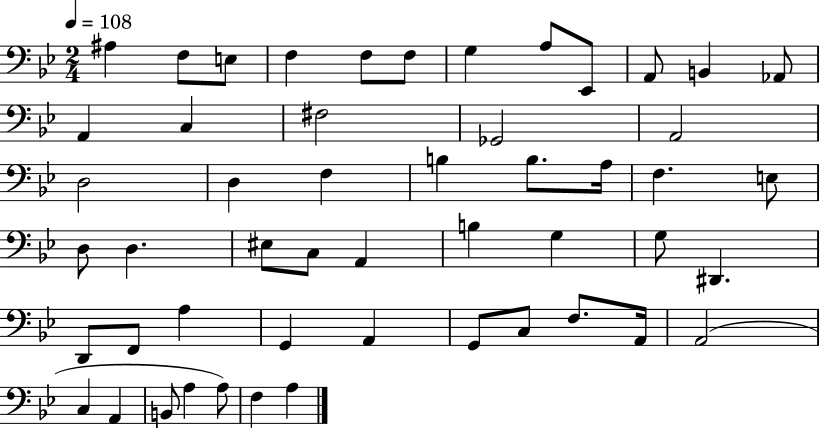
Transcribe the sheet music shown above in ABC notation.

X:1
T:
M:2/4
L:1/8
Q:1/4=108
K:Bb clef=bass
^A,2 F, =E, | F,2 F, F, | G,2 A, E,, | A,, =B,,2 _A,, |
A,,2 C,2 | ^F,4 | _G,,4 | A,,4 |
D,4 | D,2 F,2 | =B,2 =B,3/2 A,/2 | F,3 =E, |
D, D,3 | ^E, C, A,,2 | =B,2 G,2 | G, ^D,,3 |
D,, F,, A,2 | G,,2 A,,2 | G,, C, F,3/2 A,,/2 | (A,,4 |
C,2 A,,2 | =B,, A,2 A,) | F,2 A,2 |]